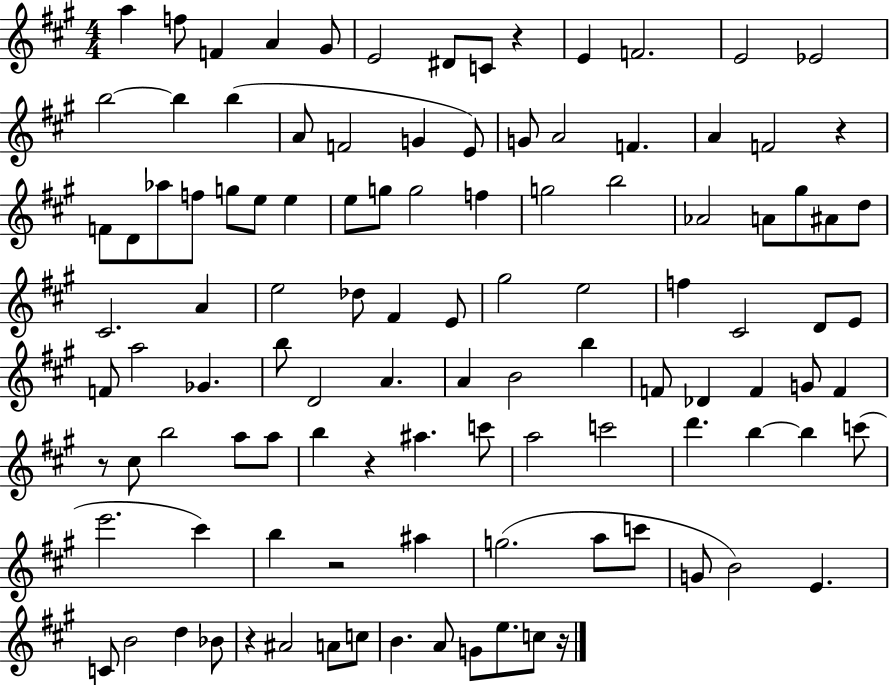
{
  \clef treble
  \numericTimeSignature
  \time 4/4
  \key a \major
  a''4 f''8 f'4 a'4 gis'8 | e'2 dis'8 c'8 r4 | e'4 f'2. | e'2 ees'2 | \break b''2~ b''4 b''4( | a'8 f'2 g'4 e'8) | g'8 a'2 f'4. | a'4 f'2 r4 | \break f'8 d'8 aes''8 f''8 g''8 e''8 e''4 | e''8 g''8 g''2 f''4 | g''2 b''2 | aes'2 a'8 gis''8 ais'8 d''8 | \break cis'2. a'4 | e''2 des''8 fis'4 e'8 | gis''2 e''2 | f''4 cis'2 d'8 e'8 | \break f'8 a''2 ges'4. | b''8 d'2 a'4. | a'4 b'2 b''4 | f'8 des'4 f'4 g'8 f'4 | \break r8 cis''8 b''2 a''8 a''8 | b''4 r4 ais''4. c'''8 | a''2 c'''2 | d'''4. b''4~ b''4 c'''8( | \break e'''2. cis'''4) | b''4 r2 ais''4 | g''2.( a''8 c'''8 | g'8 b'2) e'4. | \break c'8 b'2 d''4 bes'8 | r4 ais'2 a'8 c''8 | b'4. a'8 g'8 e''8. c''8 r16 | \bar "|."
}